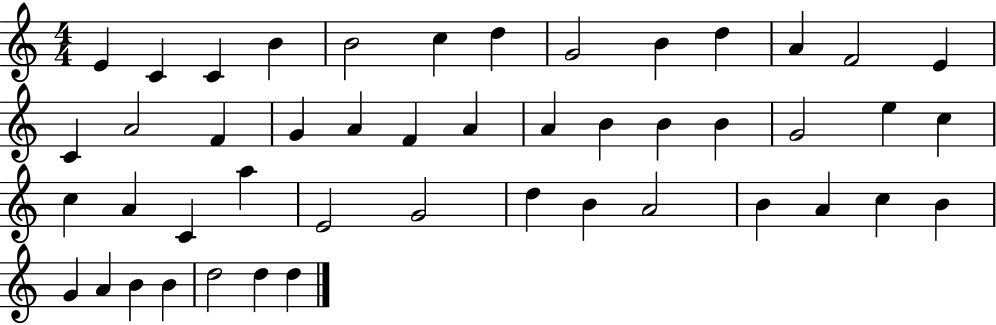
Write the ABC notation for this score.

X:1
T:
M:4/4
L:1/8
K:C
E2 C2 C2 B2 | B4 c2 d2 | G4 B2 d2 | A2 F4 E2 |
C2 A4 F2 | G2 A2 F2 A2 | A2 B2 B2 B2 | G4 e2 c2 |
c2 A2 C2 a2 | E4 G4 | d2 B2 A4 | B2 A2 c2 B2 |
G2 A2 B2 B2 | d4 d2 d2 |]